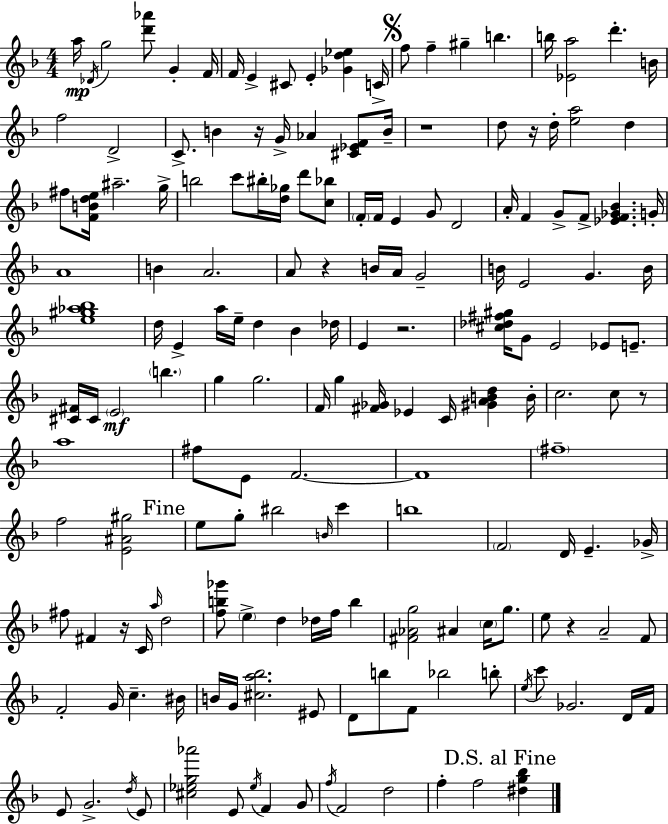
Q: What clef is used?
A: treble